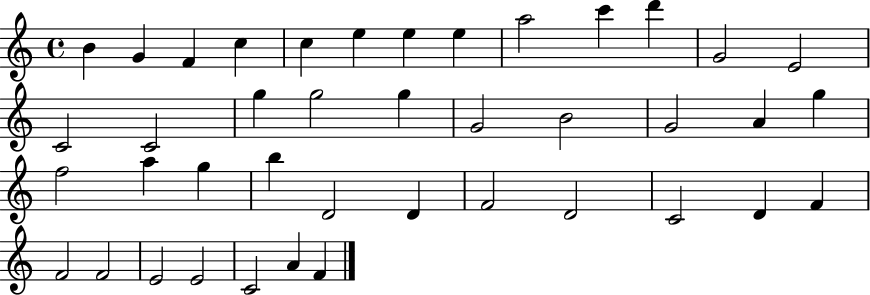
B4/q G4/q F4/q C5/q C5/q E5/q E5/q E5/q A5/h C6/q D6/q G4/h E4/h C4/h C4/h G5/q G5/h G5/q G4/h B4/h G4/h A4/q G5/q F5/h A5/q G5/q B5/q D4/h D4/q F4/h D4/h C4/h D4/q F4/q F4/h F4/h E4/h E4/h C4/h A4/q F4/q